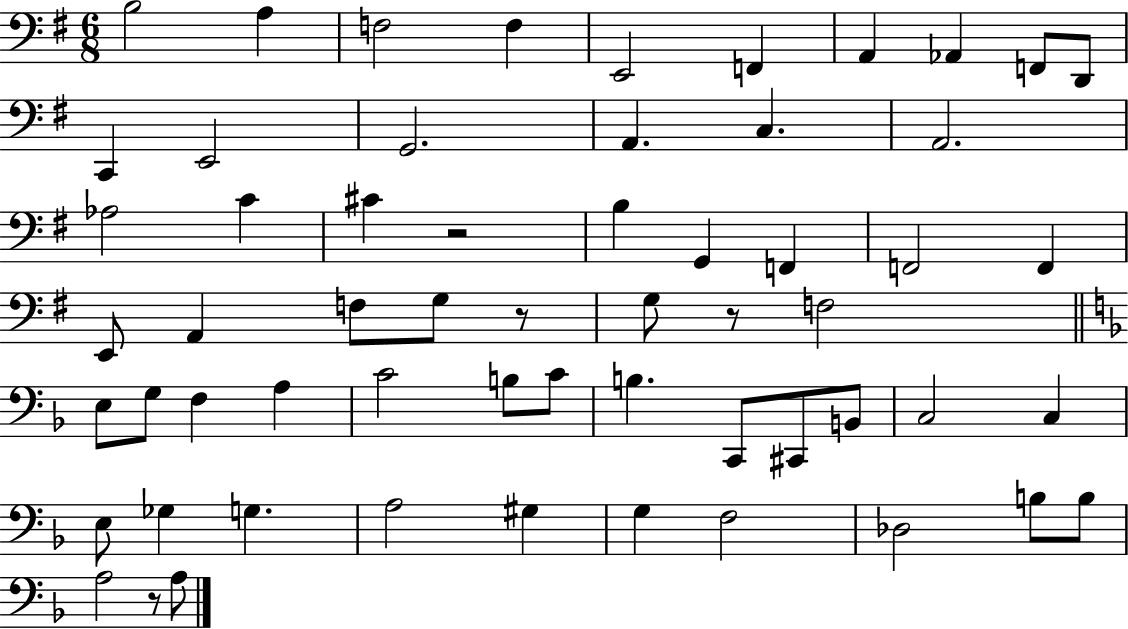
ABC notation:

X:1
T:
M:6/8
L:1/8
K:G clef=bass
B,4 A,2 | =F,4 =F,2 | E,,4 =F,,2 | A,,2 _A,,2 =F,, D,, |
C,,2 E,,4 | G,,6 | A,,3 C,3 | A,,6 |
_A,4 C2 | ^C2 z4 | B,2 G,,2 =F,,2 | =F,,4 =F,,2 |
E,, A,,2 =F, G, z | G, z =F,4 ||
K:F clef=bass
E, G, F,2 A,2 | C4 =B, C | =B,3 C,, ^C,, =B,, | C,4 C,2 |
E, _G,2 =G,3 | A,4 ^G,2 | G,2 F,4 | _D,4 =B, =B, |
A,4 z A, |]